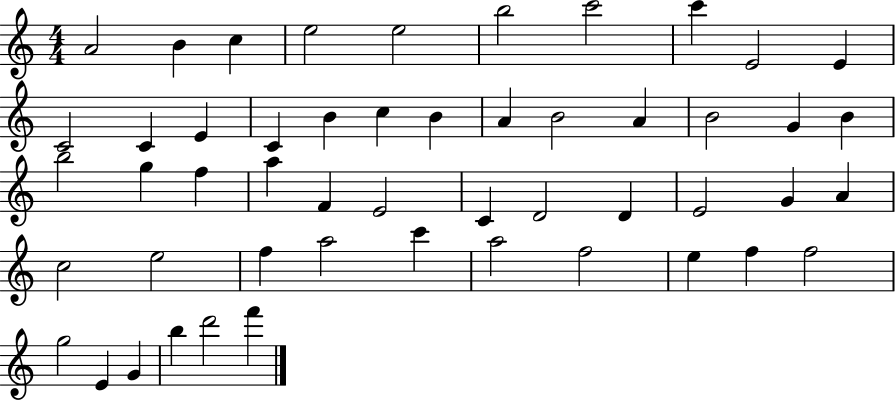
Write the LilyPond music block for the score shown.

{
  \clef treble
  \numericTimeSignature
  \time 4/4
  \key c \major
  a'2 b'4 c''4 | e''2 e''2 | b''2 c'''2 | c'''4 e'2 e'4 | \break c'2 c'4 e'4 | c'4 b'4 c''4 b'4 | a'4 b'2 a'4 | b'2 g'4 b'4 | \break b''2 g''4 f''4 | a''4 f'4 e'2 | c'4 d'2 d'4 | e'2 g'4 a'4 | \break c''2 e''2 | f''4 a''2 c'''4 | a''2 f''2 | e''4 f''4 f''2 | \break g''2 e'4 g'4 | b''4 d'''2 f'''4 | \bar "|."
}